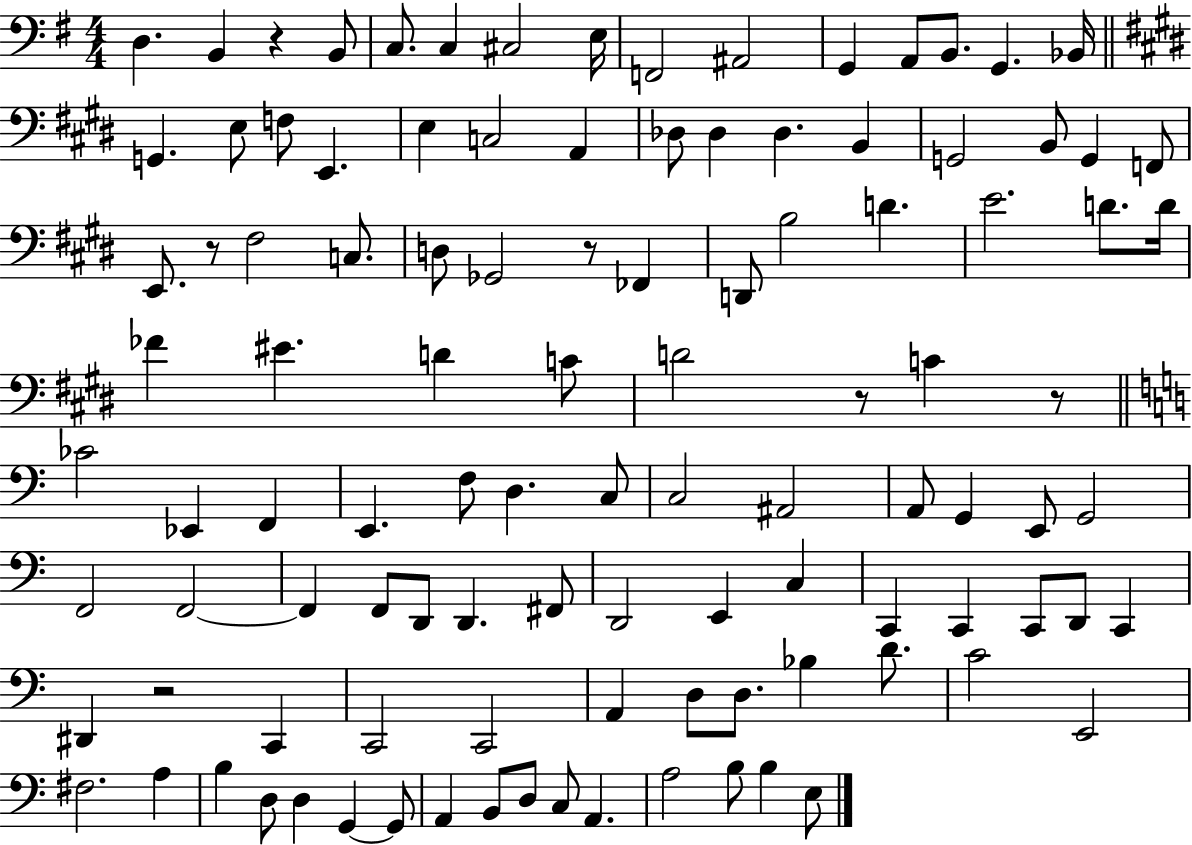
{
  \clef bass
  \numericTimeSignature
  \time 4/4
  \key g \major
  d4. b,4 r4 b,8 | c8. c4 cis2 e16 | f,2 ais,2 | g,4 a,8 b,8. g,4. bes,16 | \break \bar "||" \break \key e \major g,4. e8 f8 e,4. | e4 c2 a,4 | des8 des4 des4. b,4 | g,2 b,8 g,4 f,8 | \break e,8. r8 fis2 c8. | d8 ges,2 r8 fes,4 | d,8 b2 d'4. | e'2. d'8. d'16 | \break fes'4 eis'4. d'4 c'8 | d'2 r8 c'4 r8 | \bar "||" \break \key c \major ces'2 ees,4 f,4 | e,4. f8 d4. c8 | c2 ais,2 | a,8 g,4 e,8 g,2 | \break f,2 f,2~ | f,4 f,8 d,8 d,4. fis,8 | d,2 e,4 c4 | c,4 c,4 c,8 d,8 c,4 | \break dis,4 r2 c,4 | c,2 c,2 | a,4 d8 d8. bes4 d'8. | c'2 e,2 | \break fis2. a4 | b4 d8 d4 g,4~ g,8 | a,4 b,8 d8 c8 a,4. | a2 b8 b4 e8 | \break \bar "|."
}